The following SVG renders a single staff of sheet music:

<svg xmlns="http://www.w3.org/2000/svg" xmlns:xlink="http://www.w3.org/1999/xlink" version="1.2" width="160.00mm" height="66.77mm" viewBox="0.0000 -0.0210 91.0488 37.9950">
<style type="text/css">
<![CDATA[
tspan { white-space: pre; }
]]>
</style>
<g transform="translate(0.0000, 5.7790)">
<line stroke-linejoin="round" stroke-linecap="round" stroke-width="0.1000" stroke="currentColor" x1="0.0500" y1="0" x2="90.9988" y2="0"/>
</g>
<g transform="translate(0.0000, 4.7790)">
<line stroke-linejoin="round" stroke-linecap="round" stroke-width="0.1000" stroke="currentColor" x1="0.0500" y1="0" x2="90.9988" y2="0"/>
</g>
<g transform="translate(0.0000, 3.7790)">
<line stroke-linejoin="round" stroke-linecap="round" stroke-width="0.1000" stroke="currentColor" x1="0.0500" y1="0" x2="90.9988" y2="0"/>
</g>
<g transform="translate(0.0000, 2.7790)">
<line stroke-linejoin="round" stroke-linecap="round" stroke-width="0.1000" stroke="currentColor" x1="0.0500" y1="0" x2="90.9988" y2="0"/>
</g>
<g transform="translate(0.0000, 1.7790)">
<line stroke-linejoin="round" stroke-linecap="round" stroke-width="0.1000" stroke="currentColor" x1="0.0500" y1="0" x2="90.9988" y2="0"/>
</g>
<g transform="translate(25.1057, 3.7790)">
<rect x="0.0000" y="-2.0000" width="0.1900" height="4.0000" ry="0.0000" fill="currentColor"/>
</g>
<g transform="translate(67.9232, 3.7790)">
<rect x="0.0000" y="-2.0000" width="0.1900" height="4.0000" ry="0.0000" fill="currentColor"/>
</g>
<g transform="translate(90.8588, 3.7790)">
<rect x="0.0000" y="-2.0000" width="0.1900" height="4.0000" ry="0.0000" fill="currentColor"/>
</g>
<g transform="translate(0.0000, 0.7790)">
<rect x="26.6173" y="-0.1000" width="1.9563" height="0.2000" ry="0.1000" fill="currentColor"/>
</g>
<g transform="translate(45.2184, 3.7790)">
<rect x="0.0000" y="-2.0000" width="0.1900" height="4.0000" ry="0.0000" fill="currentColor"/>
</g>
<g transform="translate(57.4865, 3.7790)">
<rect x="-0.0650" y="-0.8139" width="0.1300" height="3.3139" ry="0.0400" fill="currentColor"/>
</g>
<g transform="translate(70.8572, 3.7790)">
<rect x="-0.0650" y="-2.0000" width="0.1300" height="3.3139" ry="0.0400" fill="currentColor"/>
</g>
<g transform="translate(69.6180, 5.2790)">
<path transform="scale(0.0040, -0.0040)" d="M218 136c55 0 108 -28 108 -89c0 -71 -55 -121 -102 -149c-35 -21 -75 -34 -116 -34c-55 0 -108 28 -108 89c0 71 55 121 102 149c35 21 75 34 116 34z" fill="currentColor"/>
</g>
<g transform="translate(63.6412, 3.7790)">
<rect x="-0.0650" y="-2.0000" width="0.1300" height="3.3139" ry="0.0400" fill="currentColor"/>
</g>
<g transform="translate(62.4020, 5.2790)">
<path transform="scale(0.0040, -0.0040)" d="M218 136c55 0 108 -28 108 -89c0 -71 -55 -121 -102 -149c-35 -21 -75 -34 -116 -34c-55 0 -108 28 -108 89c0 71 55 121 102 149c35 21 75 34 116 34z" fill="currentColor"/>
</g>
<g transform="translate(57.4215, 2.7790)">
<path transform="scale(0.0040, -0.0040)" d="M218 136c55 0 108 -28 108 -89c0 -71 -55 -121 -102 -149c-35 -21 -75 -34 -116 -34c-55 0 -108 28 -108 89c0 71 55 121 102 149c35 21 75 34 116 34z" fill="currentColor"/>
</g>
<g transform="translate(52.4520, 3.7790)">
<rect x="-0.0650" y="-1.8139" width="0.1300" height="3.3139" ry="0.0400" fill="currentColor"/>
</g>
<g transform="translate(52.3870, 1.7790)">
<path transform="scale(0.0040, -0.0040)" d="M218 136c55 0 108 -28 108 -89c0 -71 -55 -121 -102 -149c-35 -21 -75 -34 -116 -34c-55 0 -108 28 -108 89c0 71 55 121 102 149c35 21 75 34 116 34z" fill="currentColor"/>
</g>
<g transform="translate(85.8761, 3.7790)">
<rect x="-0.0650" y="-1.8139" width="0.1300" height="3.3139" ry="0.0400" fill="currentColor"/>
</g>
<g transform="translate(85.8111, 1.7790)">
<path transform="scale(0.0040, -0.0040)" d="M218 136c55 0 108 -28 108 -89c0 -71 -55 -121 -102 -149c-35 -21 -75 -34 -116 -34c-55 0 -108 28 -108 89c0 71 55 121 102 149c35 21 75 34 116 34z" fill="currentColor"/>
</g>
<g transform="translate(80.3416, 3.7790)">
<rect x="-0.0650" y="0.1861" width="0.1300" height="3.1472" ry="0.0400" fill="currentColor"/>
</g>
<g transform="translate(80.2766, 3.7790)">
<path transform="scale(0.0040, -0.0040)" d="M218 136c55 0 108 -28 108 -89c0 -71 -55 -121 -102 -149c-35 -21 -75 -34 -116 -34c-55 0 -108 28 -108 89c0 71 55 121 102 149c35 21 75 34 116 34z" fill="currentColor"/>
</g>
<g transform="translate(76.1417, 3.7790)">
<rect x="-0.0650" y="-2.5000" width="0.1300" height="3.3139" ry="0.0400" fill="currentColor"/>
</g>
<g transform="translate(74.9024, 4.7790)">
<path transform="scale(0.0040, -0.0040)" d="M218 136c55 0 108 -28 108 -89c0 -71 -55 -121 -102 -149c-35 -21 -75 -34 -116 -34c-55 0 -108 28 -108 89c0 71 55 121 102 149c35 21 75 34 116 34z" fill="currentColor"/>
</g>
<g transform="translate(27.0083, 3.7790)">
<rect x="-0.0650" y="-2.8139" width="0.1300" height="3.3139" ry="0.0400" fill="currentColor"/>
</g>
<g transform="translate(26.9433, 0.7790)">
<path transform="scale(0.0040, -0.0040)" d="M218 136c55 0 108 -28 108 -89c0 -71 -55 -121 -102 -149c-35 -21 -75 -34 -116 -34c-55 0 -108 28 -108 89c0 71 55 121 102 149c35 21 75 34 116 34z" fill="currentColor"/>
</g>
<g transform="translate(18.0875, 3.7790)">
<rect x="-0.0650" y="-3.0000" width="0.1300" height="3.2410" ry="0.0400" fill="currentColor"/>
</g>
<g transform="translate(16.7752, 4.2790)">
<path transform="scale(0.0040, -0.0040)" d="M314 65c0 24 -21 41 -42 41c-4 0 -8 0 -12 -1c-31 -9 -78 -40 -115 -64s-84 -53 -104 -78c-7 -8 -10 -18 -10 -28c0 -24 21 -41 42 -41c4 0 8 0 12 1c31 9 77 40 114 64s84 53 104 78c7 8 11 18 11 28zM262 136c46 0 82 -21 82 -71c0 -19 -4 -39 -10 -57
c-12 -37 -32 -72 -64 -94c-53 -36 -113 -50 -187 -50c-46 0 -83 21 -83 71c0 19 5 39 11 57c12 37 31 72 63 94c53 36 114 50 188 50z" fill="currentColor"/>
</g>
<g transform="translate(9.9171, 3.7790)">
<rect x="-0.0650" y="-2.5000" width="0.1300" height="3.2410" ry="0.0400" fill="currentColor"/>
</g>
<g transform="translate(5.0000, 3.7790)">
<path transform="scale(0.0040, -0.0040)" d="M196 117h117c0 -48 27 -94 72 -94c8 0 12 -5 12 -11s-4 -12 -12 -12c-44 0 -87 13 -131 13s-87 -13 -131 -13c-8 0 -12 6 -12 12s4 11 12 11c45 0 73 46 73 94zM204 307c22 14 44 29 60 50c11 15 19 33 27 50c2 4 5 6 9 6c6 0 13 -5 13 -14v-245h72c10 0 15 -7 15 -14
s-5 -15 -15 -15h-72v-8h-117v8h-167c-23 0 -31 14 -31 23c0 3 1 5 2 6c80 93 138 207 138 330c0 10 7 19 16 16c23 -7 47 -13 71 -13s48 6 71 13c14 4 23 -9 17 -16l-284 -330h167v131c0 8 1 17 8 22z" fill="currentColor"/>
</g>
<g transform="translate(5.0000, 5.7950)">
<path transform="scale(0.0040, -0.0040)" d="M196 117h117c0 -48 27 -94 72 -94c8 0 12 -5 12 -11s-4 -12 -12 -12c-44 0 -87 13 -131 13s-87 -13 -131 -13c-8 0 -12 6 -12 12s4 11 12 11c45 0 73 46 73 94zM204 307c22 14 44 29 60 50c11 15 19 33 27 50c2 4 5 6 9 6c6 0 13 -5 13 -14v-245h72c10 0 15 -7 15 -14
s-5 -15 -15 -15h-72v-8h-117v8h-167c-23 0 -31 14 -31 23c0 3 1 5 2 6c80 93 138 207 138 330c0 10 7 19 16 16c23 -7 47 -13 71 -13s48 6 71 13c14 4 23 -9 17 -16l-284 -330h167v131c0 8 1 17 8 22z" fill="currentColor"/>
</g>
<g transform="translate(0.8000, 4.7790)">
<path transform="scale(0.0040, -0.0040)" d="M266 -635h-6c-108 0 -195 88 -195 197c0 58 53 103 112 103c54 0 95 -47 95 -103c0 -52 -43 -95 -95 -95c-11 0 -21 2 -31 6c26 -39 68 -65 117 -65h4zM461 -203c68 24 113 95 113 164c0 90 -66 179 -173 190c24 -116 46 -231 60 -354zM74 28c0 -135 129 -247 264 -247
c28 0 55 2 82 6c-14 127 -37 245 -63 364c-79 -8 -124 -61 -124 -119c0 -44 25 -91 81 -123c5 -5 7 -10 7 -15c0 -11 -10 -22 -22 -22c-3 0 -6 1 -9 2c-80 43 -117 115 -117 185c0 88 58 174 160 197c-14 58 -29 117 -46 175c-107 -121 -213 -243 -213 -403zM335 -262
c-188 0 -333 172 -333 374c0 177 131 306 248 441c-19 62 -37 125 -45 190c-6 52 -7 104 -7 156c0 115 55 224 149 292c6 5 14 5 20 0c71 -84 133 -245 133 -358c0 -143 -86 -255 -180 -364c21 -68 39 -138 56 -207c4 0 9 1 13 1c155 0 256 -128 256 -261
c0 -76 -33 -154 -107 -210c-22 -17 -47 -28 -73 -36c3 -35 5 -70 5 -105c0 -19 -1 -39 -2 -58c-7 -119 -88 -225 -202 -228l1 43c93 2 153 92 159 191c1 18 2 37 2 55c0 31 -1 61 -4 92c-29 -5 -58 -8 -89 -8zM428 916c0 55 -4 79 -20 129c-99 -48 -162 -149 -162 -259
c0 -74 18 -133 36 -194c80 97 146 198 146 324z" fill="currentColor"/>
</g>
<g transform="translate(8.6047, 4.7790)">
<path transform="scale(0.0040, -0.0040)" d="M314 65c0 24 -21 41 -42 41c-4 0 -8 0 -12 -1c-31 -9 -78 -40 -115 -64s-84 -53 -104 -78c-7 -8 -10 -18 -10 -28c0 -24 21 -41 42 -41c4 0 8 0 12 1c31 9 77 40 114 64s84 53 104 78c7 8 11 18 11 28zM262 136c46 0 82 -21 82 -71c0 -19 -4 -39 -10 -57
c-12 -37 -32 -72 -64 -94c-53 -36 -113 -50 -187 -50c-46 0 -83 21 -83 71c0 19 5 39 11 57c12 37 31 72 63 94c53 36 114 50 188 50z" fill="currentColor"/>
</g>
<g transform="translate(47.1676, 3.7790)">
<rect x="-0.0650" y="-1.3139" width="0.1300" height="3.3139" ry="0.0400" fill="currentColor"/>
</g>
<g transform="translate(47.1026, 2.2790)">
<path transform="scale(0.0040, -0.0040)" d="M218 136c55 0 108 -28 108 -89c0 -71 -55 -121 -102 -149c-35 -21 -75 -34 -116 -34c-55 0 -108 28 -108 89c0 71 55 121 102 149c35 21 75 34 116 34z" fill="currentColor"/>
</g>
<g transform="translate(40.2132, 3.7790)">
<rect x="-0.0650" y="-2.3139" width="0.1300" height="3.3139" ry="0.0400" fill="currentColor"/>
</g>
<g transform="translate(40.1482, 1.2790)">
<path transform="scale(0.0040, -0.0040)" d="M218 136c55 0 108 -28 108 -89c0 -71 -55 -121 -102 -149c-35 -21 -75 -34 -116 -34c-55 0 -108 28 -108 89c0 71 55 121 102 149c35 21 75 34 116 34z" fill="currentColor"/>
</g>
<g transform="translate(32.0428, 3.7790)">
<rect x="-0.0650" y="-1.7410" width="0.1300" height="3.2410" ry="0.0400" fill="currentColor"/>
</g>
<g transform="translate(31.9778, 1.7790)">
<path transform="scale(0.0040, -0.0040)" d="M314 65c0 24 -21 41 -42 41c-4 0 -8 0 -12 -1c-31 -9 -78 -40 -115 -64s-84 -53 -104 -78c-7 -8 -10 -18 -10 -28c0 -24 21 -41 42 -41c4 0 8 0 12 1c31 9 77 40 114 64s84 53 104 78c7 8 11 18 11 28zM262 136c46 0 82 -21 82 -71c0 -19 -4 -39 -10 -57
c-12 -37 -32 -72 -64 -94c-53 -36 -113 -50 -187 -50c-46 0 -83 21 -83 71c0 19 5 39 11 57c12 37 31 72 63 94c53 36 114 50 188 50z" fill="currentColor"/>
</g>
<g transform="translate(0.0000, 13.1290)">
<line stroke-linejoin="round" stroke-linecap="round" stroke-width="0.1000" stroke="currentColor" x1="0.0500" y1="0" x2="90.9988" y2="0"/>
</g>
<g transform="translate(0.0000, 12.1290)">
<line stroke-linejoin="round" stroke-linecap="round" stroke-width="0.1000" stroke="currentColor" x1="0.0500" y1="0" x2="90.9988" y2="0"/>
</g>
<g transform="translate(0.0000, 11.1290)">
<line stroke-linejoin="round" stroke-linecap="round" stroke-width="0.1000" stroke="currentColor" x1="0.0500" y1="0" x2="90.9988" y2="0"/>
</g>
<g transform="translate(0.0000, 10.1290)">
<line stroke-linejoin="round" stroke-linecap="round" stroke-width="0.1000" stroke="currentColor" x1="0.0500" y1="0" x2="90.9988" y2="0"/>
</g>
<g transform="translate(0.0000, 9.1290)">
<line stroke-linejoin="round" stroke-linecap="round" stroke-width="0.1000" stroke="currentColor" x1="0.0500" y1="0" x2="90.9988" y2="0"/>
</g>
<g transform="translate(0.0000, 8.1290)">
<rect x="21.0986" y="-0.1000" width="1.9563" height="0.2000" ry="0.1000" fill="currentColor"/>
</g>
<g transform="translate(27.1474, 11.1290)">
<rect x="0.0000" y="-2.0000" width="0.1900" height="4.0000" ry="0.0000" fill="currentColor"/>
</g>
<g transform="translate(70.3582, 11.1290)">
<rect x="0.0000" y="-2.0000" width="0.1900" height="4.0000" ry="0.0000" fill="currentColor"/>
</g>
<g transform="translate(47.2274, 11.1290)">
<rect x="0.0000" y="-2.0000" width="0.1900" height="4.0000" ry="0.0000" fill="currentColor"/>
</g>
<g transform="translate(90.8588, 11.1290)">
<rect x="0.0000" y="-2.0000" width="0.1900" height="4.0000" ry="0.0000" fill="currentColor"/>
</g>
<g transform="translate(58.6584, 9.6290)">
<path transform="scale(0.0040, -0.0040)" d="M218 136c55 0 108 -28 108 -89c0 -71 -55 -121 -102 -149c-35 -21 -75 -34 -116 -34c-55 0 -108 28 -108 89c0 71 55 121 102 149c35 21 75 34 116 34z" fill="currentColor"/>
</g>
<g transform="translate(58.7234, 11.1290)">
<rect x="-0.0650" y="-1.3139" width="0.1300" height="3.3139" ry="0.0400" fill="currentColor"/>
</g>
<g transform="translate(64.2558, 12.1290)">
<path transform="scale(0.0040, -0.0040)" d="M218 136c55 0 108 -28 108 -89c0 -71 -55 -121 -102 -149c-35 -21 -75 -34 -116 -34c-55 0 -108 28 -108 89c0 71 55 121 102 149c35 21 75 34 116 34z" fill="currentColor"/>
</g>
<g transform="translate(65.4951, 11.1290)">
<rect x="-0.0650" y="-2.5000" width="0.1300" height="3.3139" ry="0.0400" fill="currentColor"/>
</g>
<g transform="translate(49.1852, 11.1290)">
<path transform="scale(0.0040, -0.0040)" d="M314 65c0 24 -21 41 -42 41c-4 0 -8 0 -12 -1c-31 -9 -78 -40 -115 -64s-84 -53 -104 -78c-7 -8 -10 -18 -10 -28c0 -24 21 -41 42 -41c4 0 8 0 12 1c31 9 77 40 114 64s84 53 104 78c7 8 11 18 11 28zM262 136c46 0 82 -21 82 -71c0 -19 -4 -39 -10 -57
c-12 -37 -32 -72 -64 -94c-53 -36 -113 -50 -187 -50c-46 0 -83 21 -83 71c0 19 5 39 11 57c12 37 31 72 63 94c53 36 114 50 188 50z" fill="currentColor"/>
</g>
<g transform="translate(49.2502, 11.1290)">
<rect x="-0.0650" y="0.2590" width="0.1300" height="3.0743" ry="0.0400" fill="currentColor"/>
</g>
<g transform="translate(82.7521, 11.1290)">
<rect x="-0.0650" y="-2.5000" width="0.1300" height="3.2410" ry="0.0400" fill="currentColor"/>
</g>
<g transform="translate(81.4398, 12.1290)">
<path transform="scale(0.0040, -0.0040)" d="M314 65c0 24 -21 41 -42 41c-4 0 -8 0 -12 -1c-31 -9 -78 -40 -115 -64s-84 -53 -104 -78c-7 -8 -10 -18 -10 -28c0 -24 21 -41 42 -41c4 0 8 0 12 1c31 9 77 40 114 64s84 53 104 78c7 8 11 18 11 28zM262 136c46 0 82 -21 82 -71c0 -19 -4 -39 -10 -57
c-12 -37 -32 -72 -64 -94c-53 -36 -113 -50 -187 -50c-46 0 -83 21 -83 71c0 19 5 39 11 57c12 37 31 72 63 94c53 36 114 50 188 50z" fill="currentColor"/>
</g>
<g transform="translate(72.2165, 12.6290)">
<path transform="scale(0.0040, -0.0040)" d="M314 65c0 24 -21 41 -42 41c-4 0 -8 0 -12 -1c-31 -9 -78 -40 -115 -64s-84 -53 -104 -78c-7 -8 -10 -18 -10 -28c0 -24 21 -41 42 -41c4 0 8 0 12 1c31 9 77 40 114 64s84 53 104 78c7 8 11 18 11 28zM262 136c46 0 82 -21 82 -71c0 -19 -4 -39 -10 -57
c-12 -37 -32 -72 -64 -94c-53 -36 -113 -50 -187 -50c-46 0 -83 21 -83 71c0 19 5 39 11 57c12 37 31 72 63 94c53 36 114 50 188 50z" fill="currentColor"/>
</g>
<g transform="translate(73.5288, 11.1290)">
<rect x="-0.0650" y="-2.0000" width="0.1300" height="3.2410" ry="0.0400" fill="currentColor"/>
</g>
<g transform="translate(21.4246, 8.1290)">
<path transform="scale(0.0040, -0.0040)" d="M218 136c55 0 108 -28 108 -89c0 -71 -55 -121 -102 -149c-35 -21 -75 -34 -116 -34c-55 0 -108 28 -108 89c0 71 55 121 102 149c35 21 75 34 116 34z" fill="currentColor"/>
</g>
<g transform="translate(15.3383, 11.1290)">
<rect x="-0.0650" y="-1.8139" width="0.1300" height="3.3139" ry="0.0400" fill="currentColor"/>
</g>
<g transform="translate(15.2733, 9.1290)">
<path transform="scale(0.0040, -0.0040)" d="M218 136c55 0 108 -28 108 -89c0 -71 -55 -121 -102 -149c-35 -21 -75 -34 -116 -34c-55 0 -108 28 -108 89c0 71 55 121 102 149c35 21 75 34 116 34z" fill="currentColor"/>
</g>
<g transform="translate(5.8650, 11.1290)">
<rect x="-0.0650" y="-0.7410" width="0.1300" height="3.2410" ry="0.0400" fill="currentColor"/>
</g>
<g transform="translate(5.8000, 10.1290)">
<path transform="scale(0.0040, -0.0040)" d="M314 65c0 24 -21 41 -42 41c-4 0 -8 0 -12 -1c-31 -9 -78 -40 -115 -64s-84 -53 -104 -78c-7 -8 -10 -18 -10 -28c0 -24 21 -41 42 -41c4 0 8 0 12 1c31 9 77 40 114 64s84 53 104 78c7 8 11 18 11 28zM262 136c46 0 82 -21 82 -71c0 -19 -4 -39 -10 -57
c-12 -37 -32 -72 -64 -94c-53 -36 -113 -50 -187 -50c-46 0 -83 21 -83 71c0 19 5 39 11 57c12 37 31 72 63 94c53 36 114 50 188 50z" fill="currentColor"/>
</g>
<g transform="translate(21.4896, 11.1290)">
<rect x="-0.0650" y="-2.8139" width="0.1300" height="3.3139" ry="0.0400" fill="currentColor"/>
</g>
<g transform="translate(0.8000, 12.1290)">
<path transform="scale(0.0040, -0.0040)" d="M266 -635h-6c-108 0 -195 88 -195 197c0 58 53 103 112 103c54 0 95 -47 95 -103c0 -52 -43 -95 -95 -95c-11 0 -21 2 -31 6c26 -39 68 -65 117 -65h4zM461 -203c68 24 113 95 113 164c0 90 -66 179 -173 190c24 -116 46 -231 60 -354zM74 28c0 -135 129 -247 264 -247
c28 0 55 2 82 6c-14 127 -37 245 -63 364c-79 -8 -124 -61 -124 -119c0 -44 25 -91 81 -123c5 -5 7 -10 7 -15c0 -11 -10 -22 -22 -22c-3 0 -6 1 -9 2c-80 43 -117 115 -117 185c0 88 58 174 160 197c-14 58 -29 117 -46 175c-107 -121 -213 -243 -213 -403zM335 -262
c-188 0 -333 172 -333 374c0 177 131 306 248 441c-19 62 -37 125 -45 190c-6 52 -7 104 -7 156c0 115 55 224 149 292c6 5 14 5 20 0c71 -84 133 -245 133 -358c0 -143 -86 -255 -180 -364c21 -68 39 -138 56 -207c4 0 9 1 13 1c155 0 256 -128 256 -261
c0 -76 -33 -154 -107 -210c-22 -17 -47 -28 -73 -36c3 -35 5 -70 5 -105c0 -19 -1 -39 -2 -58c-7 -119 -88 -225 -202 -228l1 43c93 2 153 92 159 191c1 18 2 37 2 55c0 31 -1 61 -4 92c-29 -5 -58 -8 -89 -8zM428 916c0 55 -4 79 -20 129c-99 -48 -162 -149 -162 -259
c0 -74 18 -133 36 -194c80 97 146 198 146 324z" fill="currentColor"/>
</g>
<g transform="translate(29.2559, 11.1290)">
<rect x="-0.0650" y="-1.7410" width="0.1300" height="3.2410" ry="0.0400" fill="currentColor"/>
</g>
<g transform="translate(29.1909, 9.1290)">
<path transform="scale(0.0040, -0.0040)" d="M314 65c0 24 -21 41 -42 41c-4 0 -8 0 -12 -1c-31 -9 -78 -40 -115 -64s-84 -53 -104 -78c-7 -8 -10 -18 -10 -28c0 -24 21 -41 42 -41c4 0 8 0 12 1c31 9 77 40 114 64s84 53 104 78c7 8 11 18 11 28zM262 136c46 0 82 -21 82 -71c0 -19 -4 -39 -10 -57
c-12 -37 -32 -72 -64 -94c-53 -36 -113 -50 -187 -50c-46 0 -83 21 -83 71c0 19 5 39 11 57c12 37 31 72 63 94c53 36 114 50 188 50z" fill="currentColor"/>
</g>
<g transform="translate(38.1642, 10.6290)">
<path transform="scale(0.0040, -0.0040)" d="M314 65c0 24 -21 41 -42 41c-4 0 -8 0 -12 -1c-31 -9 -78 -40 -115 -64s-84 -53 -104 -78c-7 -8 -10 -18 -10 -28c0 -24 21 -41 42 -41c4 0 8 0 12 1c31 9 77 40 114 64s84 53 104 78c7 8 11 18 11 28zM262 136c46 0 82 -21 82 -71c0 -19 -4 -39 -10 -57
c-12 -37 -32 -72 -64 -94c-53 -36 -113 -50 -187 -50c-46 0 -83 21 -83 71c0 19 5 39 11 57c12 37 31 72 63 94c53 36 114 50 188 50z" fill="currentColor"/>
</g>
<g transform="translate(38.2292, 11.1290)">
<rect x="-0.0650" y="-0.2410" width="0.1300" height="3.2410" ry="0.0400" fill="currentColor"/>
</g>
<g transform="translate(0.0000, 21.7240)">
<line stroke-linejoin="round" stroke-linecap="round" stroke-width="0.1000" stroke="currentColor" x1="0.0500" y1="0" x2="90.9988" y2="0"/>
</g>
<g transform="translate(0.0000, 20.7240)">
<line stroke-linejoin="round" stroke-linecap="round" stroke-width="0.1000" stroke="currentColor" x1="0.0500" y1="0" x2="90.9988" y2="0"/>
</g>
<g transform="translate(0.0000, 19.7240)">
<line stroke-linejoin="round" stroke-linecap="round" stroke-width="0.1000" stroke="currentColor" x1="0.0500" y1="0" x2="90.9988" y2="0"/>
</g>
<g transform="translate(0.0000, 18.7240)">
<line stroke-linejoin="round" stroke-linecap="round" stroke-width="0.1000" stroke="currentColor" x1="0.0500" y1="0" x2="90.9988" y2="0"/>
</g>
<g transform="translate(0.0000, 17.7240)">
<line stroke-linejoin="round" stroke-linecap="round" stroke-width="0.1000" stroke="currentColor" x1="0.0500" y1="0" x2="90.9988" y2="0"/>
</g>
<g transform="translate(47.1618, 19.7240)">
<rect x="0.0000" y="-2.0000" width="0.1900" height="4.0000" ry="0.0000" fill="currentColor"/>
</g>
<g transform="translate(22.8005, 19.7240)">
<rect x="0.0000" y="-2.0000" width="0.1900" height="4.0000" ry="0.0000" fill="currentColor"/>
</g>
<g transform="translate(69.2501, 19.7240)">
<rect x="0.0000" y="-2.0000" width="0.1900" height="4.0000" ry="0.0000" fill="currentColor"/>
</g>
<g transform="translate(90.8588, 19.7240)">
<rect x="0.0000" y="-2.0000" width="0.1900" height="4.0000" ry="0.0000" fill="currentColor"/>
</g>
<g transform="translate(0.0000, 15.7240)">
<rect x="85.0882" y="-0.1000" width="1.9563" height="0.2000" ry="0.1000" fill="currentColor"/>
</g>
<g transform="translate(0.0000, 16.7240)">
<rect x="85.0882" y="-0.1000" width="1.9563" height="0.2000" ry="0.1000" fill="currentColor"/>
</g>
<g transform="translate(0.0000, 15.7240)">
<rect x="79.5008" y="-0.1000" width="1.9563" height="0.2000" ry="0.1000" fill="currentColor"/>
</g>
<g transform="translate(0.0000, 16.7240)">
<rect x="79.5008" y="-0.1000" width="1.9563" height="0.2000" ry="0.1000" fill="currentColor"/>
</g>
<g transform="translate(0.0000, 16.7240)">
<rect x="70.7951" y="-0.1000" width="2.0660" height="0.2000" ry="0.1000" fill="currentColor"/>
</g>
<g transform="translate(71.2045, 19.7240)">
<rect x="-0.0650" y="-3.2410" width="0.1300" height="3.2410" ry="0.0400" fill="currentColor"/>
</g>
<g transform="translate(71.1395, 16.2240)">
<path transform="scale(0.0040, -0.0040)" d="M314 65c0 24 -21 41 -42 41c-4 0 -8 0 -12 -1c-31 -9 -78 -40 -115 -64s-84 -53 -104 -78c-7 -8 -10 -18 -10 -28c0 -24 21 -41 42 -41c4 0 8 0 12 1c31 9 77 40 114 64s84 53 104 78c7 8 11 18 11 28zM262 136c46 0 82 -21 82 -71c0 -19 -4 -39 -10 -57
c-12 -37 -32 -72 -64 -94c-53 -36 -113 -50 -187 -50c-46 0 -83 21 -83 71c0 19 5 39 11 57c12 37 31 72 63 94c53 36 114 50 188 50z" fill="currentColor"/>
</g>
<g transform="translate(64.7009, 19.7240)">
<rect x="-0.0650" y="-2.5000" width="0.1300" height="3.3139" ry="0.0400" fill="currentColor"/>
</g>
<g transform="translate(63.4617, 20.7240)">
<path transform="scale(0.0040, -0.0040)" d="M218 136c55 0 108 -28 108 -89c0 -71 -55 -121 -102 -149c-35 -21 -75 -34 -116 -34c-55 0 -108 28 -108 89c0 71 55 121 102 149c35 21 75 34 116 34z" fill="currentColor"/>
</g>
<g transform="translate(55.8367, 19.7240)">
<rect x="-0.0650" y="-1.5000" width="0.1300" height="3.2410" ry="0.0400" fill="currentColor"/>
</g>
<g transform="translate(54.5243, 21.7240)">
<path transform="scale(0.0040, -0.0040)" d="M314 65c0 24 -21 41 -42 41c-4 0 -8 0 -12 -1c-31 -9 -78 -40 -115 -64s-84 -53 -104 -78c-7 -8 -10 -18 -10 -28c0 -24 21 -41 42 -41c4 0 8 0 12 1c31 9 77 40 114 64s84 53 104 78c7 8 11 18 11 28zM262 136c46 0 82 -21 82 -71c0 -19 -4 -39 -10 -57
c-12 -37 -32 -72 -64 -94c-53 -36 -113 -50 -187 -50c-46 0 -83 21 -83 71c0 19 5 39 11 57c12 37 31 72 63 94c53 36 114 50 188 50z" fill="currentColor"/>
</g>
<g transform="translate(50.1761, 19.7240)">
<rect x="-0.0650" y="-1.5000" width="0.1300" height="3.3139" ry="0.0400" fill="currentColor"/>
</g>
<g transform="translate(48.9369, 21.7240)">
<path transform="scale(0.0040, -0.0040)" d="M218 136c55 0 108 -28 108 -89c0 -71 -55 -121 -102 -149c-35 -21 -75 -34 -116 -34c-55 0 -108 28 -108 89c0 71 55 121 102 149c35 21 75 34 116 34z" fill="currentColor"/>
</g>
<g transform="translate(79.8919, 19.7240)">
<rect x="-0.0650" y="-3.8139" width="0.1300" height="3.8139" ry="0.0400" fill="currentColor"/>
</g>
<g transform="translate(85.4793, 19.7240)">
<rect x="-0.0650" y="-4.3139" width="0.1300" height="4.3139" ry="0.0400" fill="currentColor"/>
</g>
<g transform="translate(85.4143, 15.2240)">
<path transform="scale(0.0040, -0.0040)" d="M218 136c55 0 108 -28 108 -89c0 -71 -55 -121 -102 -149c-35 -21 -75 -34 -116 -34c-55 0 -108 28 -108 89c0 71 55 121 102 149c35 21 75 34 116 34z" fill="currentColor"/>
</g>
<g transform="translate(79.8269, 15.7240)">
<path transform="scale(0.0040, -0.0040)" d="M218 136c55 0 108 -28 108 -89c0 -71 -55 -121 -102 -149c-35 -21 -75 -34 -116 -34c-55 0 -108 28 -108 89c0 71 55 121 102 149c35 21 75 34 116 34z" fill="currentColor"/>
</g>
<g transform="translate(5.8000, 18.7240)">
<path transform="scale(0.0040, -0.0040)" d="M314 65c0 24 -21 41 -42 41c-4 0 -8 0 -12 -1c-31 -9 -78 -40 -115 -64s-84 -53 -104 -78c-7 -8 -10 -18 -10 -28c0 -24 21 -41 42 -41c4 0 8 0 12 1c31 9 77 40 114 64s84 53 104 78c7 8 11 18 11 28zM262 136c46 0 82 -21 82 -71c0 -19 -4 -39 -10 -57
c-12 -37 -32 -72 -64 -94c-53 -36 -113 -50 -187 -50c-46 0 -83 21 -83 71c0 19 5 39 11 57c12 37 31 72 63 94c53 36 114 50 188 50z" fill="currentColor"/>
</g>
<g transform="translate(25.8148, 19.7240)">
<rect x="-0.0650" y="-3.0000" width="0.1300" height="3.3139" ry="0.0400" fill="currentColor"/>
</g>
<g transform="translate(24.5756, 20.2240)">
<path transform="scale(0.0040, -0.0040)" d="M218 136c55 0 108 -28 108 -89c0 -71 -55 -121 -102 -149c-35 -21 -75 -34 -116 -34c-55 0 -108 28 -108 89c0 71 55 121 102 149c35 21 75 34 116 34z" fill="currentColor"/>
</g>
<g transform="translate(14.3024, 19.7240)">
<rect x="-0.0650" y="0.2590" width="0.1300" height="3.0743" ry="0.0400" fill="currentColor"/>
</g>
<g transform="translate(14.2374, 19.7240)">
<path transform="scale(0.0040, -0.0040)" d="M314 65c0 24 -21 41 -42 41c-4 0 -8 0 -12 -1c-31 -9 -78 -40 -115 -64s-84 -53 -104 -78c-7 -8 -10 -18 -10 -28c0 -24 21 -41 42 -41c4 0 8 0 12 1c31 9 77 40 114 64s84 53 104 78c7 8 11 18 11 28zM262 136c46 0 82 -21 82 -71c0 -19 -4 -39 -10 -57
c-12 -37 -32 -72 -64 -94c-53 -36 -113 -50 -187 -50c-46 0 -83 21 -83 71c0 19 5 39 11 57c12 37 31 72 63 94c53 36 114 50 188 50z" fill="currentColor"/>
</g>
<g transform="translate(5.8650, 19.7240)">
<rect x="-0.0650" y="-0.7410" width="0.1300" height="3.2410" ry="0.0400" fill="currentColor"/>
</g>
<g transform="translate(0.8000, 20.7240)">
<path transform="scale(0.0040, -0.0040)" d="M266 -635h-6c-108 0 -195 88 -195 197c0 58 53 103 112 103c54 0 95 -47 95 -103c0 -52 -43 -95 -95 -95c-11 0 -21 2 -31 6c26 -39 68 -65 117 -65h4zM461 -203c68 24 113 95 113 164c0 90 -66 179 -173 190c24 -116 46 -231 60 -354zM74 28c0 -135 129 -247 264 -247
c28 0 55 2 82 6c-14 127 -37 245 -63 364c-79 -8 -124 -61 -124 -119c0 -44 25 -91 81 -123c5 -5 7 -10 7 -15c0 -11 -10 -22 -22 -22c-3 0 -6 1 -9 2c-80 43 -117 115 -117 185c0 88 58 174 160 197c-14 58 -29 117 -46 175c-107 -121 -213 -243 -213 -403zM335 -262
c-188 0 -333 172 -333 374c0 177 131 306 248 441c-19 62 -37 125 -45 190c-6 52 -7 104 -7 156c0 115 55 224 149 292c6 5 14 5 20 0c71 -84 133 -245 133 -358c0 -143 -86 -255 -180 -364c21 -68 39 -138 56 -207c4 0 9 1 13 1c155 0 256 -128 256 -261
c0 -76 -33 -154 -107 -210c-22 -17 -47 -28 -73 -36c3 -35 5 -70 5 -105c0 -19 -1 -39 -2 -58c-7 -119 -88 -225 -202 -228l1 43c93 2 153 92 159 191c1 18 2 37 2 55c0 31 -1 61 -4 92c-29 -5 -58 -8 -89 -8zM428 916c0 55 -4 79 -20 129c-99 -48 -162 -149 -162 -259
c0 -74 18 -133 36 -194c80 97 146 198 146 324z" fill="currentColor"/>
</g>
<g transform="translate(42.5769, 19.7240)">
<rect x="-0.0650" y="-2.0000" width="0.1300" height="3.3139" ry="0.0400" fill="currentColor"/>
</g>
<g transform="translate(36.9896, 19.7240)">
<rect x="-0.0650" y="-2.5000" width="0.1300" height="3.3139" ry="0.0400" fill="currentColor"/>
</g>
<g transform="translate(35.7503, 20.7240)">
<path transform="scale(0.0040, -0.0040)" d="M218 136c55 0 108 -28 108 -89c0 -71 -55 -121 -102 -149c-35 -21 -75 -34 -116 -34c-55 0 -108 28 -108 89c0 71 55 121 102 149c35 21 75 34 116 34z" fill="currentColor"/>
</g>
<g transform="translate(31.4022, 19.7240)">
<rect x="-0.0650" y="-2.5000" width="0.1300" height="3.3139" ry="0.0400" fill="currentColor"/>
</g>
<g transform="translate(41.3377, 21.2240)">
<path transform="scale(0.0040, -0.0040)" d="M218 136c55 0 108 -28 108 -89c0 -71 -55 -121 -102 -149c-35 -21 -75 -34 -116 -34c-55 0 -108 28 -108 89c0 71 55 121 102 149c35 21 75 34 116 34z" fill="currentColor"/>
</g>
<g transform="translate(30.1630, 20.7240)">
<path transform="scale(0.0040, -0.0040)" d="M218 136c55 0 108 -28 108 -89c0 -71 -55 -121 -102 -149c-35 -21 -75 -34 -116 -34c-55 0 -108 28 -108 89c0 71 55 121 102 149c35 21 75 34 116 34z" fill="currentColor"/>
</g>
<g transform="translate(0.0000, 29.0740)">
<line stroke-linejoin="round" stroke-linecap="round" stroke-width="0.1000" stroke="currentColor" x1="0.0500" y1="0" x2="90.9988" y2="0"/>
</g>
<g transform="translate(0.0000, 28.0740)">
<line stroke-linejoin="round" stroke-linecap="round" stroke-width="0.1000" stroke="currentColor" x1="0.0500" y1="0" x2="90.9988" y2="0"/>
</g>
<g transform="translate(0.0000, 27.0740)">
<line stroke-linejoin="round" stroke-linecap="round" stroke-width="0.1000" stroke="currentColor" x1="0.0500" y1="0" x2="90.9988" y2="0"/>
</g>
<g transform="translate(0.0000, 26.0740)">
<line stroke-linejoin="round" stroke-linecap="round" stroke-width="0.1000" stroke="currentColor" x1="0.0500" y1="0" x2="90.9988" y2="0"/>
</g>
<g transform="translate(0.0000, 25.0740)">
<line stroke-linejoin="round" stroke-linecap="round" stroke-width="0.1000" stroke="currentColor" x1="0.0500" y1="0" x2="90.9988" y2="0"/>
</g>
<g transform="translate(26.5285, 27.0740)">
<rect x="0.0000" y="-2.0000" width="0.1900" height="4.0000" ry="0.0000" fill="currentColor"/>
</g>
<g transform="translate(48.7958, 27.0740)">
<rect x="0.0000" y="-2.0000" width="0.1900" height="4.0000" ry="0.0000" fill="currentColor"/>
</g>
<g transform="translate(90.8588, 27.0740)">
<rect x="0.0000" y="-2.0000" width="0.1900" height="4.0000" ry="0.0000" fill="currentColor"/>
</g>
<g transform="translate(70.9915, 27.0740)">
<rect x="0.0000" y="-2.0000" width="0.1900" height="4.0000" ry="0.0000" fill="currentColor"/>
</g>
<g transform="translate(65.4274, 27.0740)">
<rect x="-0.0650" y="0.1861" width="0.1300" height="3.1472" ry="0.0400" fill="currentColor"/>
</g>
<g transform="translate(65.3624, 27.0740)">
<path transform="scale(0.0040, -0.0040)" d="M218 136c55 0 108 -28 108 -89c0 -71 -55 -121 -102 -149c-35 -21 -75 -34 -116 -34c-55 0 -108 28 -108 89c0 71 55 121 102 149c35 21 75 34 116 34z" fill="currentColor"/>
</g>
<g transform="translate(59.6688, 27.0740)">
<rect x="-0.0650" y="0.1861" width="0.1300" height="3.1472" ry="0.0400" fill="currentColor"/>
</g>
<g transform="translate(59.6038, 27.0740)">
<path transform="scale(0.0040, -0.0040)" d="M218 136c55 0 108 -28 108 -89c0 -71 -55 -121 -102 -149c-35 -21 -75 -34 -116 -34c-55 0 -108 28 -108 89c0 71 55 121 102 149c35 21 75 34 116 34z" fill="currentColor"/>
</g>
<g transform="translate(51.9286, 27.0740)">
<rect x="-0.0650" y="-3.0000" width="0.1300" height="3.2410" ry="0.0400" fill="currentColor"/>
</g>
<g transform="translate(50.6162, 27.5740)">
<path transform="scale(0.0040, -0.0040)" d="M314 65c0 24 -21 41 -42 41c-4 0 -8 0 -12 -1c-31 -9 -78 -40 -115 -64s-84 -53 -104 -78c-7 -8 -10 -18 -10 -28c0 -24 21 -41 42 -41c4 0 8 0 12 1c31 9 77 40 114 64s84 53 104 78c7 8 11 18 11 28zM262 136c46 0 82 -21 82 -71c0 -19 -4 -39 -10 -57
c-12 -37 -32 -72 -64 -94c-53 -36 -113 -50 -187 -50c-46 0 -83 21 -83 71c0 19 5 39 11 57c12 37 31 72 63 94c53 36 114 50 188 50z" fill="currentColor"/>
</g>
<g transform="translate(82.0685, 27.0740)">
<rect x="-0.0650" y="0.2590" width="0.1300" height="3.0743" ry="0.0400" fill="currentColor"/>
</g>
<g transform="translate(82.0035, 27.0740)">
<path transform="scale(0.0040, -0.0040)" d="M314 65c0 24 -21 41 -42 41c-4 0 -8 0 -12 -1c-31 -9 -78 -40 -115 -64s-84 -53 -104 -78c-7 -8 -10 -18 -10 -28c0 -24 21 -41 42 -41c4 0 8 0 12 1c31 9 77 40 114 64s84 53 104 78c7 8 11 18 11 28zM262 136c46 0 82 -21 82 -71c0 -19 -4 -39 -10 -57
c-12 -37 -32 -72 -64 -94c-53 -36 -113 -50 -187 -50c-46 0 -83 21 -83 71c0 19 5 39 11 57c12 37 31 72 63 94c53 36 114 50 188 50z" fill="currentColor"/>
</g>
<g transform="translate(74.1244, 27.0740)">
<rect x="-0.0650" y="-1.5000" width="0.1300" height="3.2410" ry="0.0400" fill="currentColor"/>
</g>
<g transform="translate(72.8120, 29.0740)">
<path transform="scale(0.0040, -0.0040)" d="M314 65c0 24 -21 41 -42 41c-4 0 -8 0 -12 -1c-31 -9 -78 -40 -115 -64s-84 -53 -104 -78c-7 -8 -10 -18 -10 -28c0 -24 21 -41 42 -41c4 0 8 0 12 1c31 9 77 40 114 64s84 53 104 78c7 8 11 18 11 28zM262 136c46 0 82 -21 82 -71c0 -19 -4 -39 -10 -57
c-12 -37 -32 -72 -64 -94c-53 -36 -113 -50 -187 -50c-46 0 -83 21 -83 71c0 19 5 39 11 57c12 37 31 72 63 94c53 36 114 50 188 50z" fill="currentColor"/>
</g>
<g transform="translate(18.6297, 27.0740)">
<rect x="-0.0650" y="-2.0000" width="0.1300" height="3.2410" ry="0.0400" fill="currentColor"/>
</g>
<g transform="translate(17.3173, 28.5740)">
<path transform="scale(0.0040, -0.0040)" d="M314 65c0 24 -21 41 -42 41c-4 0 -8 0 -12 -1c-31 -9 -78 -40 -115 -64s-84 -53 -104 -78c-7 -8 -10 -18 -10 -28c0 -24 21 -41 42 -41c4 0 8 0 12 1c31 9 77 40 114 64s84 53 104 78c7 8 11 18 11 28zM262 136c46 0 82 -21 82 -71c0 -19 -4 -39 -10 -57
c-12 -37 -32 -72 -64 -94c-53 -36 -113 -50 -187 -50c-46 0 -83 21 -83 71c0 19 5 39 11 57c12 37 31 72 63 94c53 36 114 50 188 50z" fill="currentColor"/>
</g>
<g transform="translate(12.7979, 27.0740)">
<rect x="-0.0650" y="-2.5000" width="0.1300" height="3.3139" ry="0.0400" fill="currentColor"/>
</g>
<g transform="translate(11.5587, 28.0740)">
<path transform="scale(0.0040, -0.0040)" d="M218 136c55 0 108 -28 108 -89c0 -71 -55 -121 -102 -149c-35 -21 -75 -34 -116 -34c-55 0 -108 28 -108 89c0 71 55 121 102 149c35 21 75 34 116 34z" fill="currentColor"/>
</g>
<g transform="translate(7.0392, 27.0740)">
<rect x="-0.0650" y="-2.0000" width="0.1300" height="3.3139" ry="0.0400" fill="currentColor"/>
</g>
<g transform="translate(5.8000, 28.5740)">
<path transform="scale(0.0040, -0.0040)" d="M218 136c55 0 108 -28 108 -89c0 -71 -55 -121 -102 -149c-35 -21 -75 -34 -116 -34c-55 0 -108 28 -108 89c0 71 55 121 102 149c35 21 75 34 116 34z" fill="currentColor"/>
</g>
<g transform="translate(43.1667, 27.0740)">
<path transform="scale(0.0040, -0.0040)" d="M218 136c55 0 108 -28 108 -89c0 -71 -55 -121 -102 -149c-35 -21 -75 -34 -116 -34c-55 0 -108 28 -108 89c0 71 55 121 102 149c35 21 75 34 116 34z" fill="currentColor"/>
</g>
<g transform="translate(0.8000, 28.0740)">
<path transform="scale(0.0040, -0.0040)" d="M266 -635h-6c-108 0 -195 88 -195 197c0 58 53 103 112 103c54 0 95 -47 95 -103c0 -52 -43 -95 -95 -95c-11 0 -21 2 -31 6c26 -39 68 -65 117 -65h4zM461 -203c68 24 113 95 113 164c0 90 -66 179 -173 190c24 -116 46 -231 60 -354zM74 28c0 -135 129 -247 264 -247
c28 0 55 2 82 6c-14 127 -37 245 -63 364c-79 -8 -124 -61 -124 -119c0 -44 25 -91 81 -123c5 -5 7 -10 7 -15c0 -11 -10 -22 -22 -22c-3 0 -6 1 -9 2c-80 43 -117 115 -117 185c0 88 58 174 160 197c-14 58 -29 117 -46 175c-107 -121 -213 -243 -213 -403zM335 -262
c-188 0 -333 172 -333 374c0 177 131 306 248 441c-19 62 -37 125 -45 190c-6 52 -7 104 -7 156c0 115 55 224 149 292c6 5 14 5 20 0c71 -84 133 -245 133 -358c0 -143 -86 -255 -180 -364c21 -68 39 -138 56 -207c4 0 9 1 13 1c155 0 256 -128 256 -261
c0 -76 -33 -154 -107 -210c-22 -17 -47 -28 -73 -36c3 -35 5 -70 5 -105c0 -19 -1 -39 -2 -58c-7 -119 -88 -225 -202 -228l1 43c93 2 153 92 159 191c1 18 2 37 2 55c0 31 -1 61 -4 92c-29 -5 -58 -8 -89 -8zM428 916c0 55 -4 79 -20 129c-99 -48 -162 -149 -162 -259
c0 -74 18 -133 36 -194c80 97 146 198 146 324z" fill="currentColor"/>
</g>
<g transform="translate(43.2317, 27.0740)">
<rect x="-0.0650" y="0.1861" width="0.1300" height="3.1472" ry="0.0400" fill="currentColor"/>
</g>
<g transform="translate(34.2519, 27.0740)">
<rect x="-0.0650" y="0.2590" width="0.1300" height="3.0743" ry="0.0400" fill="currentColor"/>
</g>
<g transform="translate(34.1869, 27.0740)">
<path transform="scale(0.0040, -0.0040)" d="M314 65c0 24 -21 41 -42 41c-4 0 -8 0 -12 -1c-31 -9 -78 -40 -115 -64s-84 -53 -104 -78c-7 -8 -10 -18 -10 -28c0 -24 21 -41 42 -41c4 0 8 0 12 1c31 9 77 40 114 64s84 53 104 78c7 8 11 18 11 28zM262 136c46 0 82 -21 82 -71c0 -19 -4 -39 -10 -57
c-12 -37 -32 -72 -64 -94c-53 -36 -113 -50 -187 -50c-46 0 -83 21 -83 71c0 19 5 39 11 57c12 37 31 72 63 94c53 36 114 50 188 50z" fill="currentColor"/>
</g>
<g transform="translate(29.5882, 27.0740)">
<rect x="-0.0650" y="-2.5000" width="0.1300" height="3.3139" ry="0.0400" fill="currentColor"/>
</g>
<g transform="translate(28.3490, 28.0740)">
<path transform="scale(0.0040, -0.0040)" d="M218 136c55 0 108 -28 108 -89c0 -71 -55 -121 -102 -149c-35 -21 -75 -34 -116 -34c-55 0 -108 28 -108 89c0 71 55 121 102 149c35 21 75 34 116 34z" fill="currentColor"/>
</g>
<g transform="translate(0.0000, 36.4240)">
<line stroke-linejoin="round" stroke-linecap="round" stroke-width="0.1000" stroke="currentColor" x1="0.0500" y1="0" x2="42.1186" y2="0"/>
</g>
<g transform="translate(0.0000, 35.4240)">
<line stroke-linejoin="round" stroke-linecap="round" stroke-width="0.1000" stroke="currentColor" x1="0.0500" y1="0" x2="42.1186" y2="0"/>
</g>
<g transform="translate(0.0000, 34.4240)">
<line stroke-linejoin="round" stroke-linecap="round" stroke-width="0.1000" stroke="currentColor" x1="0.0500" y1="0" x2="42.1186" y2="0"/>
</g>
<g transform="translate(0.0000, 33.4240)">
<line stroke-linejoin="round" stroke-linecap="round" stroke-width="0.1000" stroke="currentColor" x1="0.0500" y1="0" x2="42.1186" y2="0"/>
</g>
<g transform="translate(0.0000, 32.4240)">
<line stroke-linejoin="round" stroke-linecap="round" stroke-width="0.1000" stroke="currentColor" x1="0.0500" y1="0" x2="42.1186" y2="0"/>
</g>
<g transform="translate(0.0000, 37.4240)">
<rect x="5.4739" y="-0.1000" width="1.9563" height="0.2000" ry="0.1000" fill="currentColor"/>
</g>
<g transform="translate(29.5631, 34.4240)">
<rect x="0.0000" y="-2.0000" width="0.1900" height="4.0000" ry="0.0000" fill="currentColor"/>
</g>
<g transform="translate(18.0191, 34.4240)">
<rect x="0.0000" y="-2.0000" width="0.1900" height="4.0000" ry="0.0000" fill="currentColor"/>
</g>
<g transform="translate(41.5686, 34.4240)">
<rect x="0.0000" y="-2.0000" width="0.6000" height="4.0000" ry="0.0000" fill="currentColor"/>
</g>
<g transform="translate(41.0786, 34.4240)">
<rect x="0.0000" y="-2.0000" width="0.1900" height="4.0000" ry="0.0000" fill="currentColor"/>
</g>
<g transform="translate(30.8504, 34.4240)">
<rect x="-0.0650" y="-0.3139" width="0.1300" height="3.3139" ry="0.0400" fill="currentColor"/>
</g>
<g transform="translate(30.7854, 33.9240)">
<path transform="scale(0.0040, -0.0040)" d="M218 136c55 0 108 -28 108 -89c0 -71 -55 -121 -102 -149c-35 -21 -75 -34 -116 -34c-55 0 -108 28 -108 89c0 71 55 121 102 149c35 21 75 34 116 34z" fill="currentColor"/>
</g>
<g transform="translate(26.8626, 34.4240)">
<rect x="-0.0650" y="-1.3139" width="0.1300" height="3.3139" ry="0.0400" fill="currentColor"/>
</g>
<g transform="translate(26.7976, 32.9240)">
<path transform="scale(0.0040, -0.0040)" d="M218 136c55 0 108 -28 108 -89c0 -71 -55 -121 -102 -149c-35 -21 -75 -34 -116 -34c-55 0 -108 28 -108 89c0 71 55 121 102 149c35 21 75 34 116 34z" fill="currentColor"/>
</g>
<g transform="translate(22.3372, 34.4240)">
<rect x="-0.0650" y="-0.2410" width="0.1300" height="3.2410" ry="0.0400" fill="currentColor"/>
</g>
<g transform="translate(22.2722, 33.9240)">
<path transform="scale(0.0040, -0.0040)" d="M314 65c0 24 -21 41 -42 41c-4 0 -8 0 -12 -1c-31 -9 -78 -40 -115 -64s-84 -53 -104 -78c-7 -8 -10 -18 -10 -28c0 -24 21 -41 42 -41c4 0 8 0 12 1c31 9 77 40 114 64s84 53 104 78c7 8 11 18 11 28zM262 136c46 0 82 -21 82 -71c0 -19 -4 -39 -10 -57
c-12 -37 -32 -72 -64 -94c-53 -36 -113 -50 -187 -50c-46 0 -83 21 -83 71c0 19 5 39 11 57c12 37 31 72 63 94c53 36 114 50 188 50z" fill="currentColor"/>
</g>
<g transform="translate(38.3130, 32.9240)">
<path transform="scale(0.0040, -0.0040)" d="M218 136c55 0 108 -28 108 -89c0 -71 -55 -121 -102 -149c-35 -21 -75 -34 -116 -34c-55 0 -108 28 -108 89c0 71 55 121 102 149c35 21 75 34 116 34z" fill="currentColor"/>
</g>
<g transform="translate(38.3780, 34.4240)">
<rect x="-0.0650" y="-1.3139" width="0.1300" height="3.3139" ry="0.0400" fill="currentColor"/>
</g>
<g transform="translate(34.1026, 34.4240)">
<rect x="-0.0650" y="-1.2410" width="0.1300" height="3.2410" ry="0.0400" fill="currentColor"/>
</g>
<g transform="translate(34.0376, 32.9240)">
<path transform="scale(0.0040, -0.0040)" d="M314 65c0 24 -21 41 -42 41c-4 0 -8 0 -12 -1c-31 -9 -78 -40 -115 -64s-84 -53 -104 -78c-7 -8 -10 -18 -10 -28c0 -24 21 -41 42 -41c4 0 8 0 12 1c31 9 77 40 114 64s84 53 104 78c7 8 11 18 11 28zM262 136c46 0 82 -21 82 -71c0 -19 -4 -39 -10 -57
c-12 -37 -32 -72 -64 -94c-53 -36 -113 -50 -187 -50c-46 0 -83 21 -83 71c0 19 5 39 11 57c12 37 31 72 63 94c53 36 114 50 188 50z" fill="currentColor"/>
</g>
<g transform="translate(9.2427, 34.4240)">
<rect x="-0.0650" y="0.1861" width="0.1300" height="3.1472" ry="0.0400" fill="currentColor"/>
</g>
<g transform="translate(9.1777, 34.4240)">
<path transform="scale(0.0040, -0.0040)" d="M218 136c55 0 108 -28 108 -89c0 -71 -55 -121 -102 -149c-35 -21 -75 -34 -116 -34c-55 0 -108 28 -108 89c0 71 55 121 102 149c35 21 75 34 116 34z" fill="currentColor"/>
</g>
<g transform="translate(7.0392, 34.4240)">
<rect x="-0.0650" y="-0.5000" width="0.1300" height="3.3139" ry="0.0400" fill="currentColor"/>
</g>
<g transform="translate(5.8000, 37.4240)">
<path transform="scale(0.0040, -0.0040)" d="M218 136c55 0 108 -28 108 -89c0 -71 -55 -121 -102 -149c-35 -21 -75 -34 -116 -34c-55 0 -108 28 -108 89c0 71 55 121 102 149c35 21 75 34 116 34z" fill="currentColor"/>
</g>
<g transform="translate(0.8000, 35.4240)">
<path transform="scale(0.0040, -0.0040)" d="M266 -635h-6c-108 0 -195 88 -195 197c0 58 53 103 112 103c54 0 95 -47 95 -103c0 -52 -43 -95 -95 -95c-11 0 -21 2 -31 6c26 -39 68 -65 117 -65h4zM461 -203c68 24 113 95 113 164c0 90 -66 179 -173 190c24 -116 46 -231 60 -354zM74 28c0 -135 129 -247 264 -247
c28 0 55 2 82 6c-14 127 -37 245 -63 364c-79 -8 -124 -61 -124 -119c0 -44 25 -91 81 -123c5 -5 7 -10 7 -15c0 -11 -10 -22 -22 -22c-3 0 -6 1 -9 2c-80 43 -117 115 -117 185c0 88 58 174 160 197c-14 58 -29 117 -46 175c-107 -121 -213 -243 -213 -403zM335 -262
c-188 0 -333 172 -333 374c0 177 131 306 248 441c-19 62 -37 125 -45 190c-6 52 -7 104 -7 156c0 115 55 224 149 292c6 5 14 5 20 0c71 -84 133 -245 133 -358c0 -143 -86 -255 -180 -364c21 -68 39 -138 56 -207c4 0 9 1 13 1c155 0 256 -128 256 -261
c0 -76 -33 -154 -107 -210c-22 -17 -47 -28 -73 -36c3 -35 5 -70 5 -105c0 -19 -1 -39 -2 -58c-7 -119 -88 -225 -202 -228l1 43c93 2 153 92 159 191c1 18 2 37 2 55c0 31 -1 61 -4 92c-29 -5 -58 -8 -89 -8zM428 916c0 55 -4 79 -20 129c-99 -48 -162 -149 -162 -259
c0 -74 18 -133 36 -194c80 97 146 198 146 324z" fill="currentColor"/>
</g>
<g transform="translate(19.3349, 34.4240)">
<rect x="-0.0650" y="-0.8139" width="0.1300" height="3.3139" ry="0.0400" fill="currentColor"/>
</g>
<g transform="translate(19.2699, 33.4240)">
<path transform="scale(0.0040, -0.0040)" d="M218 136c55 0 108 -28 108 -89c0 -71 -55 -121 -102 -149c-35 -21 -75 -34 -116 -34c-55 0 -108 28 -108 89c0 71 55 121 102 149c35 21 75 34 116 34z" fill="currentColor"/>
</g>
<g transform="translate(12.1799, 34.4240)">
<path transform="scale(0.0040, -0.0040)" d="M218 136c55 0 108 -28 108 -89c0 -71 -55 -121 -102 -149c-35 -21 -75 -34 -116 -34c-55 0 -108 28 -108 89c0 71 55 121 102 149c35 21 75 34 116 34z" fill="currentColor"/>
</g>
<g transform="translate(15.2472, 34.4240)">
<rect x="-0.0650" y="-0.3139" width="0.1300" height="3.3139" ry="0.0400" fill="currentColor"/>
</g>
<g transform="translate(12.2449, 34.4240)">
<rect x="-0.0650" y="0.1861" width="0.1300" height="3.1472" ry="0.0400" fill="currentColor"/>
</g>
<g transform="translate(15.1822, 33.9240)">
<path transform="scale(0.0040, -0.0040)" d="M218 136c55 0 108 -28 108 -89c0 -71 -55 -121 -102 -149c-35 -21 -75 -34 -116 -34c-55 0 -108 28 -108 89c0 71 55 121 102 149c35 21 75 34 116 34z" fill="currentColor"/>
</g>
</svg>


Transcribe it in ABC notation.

X:1
T:
M:4/4
L:1/8
K:C
G4 A4 | a2 f4 g2 | e2 f2 d2 F2 | F2 G2 B2 f2 |
d4 f2 a2 | f4 c4 | B4 e2 G2 | F4 G4 |
d4 B4 | A2 G2 G2 F2 | E2 E4 G2 | b4 c'2 d'2 |
F2 G2 F4 | G2 B4 B2 | A4 B2 B2 | E4 B4 |
C2 B2 B2 c2 | d2 c4 e2 | c2 e4 e2 |]